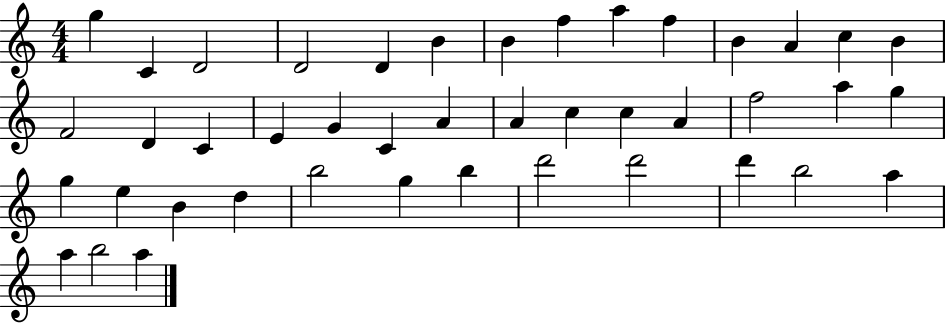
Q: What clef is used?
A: treble